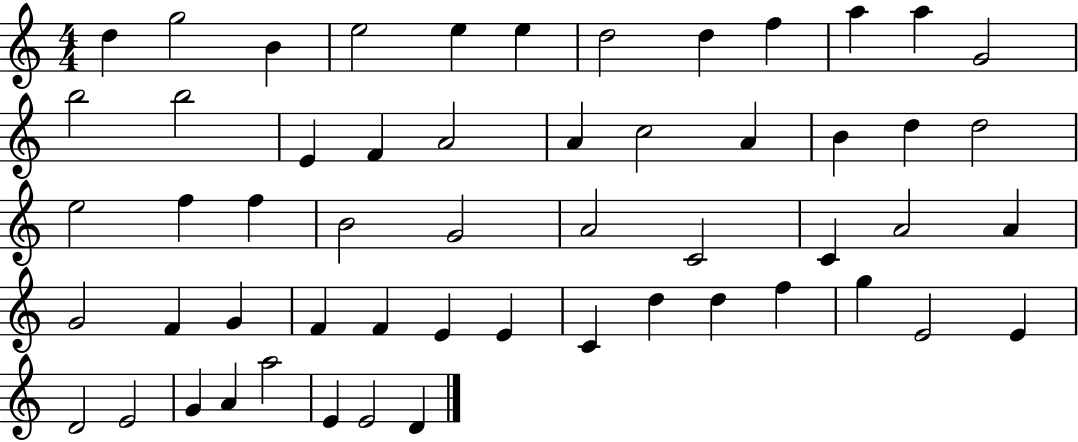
D5/q G5/h B4/q E5/h E5/q E5/q D5/h D5/q F5/q A5/q A5/q G4/h B5/h B5/h E4/q F4/q A4/h A4/q C5/h A4/q B4/q D5/q D5/h E5/h F5/q F5/q B4/h G4/h A4/h C4/h C4/q A4/h A4/q G4/h F4/q G4/q F4/q F4/q E4/q E4/q C4/q D5/q D5/q F5/q G5/q E4/h E4/q D4/h E4/h G4/q A4/q A5/h E4/q E4/h D4/q